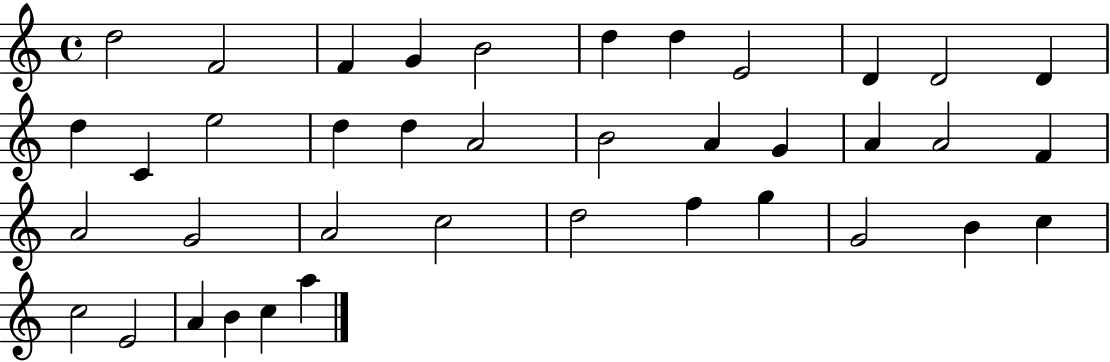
{
  \clef treble
  \time 4/4
  \defaultTimeSignature
  \key c \major
  d''2 f'2 | f'4 g'4 b'2 | d''4 d''4 e'2 | d'4 d'2 d'4 | \break d''4 c'4 e''2 | d''4 d''4 a'2 | b'2 a'4 g'4 | a'4 a'2 f'4 | \break a'2 g'2 | a'2 c''2 | d''2 f''4 g''4 | g'2 b'4 c''4 | \break c''2 e'2 | a'4 b'4 c''4 a''4 | \bar "|."
}